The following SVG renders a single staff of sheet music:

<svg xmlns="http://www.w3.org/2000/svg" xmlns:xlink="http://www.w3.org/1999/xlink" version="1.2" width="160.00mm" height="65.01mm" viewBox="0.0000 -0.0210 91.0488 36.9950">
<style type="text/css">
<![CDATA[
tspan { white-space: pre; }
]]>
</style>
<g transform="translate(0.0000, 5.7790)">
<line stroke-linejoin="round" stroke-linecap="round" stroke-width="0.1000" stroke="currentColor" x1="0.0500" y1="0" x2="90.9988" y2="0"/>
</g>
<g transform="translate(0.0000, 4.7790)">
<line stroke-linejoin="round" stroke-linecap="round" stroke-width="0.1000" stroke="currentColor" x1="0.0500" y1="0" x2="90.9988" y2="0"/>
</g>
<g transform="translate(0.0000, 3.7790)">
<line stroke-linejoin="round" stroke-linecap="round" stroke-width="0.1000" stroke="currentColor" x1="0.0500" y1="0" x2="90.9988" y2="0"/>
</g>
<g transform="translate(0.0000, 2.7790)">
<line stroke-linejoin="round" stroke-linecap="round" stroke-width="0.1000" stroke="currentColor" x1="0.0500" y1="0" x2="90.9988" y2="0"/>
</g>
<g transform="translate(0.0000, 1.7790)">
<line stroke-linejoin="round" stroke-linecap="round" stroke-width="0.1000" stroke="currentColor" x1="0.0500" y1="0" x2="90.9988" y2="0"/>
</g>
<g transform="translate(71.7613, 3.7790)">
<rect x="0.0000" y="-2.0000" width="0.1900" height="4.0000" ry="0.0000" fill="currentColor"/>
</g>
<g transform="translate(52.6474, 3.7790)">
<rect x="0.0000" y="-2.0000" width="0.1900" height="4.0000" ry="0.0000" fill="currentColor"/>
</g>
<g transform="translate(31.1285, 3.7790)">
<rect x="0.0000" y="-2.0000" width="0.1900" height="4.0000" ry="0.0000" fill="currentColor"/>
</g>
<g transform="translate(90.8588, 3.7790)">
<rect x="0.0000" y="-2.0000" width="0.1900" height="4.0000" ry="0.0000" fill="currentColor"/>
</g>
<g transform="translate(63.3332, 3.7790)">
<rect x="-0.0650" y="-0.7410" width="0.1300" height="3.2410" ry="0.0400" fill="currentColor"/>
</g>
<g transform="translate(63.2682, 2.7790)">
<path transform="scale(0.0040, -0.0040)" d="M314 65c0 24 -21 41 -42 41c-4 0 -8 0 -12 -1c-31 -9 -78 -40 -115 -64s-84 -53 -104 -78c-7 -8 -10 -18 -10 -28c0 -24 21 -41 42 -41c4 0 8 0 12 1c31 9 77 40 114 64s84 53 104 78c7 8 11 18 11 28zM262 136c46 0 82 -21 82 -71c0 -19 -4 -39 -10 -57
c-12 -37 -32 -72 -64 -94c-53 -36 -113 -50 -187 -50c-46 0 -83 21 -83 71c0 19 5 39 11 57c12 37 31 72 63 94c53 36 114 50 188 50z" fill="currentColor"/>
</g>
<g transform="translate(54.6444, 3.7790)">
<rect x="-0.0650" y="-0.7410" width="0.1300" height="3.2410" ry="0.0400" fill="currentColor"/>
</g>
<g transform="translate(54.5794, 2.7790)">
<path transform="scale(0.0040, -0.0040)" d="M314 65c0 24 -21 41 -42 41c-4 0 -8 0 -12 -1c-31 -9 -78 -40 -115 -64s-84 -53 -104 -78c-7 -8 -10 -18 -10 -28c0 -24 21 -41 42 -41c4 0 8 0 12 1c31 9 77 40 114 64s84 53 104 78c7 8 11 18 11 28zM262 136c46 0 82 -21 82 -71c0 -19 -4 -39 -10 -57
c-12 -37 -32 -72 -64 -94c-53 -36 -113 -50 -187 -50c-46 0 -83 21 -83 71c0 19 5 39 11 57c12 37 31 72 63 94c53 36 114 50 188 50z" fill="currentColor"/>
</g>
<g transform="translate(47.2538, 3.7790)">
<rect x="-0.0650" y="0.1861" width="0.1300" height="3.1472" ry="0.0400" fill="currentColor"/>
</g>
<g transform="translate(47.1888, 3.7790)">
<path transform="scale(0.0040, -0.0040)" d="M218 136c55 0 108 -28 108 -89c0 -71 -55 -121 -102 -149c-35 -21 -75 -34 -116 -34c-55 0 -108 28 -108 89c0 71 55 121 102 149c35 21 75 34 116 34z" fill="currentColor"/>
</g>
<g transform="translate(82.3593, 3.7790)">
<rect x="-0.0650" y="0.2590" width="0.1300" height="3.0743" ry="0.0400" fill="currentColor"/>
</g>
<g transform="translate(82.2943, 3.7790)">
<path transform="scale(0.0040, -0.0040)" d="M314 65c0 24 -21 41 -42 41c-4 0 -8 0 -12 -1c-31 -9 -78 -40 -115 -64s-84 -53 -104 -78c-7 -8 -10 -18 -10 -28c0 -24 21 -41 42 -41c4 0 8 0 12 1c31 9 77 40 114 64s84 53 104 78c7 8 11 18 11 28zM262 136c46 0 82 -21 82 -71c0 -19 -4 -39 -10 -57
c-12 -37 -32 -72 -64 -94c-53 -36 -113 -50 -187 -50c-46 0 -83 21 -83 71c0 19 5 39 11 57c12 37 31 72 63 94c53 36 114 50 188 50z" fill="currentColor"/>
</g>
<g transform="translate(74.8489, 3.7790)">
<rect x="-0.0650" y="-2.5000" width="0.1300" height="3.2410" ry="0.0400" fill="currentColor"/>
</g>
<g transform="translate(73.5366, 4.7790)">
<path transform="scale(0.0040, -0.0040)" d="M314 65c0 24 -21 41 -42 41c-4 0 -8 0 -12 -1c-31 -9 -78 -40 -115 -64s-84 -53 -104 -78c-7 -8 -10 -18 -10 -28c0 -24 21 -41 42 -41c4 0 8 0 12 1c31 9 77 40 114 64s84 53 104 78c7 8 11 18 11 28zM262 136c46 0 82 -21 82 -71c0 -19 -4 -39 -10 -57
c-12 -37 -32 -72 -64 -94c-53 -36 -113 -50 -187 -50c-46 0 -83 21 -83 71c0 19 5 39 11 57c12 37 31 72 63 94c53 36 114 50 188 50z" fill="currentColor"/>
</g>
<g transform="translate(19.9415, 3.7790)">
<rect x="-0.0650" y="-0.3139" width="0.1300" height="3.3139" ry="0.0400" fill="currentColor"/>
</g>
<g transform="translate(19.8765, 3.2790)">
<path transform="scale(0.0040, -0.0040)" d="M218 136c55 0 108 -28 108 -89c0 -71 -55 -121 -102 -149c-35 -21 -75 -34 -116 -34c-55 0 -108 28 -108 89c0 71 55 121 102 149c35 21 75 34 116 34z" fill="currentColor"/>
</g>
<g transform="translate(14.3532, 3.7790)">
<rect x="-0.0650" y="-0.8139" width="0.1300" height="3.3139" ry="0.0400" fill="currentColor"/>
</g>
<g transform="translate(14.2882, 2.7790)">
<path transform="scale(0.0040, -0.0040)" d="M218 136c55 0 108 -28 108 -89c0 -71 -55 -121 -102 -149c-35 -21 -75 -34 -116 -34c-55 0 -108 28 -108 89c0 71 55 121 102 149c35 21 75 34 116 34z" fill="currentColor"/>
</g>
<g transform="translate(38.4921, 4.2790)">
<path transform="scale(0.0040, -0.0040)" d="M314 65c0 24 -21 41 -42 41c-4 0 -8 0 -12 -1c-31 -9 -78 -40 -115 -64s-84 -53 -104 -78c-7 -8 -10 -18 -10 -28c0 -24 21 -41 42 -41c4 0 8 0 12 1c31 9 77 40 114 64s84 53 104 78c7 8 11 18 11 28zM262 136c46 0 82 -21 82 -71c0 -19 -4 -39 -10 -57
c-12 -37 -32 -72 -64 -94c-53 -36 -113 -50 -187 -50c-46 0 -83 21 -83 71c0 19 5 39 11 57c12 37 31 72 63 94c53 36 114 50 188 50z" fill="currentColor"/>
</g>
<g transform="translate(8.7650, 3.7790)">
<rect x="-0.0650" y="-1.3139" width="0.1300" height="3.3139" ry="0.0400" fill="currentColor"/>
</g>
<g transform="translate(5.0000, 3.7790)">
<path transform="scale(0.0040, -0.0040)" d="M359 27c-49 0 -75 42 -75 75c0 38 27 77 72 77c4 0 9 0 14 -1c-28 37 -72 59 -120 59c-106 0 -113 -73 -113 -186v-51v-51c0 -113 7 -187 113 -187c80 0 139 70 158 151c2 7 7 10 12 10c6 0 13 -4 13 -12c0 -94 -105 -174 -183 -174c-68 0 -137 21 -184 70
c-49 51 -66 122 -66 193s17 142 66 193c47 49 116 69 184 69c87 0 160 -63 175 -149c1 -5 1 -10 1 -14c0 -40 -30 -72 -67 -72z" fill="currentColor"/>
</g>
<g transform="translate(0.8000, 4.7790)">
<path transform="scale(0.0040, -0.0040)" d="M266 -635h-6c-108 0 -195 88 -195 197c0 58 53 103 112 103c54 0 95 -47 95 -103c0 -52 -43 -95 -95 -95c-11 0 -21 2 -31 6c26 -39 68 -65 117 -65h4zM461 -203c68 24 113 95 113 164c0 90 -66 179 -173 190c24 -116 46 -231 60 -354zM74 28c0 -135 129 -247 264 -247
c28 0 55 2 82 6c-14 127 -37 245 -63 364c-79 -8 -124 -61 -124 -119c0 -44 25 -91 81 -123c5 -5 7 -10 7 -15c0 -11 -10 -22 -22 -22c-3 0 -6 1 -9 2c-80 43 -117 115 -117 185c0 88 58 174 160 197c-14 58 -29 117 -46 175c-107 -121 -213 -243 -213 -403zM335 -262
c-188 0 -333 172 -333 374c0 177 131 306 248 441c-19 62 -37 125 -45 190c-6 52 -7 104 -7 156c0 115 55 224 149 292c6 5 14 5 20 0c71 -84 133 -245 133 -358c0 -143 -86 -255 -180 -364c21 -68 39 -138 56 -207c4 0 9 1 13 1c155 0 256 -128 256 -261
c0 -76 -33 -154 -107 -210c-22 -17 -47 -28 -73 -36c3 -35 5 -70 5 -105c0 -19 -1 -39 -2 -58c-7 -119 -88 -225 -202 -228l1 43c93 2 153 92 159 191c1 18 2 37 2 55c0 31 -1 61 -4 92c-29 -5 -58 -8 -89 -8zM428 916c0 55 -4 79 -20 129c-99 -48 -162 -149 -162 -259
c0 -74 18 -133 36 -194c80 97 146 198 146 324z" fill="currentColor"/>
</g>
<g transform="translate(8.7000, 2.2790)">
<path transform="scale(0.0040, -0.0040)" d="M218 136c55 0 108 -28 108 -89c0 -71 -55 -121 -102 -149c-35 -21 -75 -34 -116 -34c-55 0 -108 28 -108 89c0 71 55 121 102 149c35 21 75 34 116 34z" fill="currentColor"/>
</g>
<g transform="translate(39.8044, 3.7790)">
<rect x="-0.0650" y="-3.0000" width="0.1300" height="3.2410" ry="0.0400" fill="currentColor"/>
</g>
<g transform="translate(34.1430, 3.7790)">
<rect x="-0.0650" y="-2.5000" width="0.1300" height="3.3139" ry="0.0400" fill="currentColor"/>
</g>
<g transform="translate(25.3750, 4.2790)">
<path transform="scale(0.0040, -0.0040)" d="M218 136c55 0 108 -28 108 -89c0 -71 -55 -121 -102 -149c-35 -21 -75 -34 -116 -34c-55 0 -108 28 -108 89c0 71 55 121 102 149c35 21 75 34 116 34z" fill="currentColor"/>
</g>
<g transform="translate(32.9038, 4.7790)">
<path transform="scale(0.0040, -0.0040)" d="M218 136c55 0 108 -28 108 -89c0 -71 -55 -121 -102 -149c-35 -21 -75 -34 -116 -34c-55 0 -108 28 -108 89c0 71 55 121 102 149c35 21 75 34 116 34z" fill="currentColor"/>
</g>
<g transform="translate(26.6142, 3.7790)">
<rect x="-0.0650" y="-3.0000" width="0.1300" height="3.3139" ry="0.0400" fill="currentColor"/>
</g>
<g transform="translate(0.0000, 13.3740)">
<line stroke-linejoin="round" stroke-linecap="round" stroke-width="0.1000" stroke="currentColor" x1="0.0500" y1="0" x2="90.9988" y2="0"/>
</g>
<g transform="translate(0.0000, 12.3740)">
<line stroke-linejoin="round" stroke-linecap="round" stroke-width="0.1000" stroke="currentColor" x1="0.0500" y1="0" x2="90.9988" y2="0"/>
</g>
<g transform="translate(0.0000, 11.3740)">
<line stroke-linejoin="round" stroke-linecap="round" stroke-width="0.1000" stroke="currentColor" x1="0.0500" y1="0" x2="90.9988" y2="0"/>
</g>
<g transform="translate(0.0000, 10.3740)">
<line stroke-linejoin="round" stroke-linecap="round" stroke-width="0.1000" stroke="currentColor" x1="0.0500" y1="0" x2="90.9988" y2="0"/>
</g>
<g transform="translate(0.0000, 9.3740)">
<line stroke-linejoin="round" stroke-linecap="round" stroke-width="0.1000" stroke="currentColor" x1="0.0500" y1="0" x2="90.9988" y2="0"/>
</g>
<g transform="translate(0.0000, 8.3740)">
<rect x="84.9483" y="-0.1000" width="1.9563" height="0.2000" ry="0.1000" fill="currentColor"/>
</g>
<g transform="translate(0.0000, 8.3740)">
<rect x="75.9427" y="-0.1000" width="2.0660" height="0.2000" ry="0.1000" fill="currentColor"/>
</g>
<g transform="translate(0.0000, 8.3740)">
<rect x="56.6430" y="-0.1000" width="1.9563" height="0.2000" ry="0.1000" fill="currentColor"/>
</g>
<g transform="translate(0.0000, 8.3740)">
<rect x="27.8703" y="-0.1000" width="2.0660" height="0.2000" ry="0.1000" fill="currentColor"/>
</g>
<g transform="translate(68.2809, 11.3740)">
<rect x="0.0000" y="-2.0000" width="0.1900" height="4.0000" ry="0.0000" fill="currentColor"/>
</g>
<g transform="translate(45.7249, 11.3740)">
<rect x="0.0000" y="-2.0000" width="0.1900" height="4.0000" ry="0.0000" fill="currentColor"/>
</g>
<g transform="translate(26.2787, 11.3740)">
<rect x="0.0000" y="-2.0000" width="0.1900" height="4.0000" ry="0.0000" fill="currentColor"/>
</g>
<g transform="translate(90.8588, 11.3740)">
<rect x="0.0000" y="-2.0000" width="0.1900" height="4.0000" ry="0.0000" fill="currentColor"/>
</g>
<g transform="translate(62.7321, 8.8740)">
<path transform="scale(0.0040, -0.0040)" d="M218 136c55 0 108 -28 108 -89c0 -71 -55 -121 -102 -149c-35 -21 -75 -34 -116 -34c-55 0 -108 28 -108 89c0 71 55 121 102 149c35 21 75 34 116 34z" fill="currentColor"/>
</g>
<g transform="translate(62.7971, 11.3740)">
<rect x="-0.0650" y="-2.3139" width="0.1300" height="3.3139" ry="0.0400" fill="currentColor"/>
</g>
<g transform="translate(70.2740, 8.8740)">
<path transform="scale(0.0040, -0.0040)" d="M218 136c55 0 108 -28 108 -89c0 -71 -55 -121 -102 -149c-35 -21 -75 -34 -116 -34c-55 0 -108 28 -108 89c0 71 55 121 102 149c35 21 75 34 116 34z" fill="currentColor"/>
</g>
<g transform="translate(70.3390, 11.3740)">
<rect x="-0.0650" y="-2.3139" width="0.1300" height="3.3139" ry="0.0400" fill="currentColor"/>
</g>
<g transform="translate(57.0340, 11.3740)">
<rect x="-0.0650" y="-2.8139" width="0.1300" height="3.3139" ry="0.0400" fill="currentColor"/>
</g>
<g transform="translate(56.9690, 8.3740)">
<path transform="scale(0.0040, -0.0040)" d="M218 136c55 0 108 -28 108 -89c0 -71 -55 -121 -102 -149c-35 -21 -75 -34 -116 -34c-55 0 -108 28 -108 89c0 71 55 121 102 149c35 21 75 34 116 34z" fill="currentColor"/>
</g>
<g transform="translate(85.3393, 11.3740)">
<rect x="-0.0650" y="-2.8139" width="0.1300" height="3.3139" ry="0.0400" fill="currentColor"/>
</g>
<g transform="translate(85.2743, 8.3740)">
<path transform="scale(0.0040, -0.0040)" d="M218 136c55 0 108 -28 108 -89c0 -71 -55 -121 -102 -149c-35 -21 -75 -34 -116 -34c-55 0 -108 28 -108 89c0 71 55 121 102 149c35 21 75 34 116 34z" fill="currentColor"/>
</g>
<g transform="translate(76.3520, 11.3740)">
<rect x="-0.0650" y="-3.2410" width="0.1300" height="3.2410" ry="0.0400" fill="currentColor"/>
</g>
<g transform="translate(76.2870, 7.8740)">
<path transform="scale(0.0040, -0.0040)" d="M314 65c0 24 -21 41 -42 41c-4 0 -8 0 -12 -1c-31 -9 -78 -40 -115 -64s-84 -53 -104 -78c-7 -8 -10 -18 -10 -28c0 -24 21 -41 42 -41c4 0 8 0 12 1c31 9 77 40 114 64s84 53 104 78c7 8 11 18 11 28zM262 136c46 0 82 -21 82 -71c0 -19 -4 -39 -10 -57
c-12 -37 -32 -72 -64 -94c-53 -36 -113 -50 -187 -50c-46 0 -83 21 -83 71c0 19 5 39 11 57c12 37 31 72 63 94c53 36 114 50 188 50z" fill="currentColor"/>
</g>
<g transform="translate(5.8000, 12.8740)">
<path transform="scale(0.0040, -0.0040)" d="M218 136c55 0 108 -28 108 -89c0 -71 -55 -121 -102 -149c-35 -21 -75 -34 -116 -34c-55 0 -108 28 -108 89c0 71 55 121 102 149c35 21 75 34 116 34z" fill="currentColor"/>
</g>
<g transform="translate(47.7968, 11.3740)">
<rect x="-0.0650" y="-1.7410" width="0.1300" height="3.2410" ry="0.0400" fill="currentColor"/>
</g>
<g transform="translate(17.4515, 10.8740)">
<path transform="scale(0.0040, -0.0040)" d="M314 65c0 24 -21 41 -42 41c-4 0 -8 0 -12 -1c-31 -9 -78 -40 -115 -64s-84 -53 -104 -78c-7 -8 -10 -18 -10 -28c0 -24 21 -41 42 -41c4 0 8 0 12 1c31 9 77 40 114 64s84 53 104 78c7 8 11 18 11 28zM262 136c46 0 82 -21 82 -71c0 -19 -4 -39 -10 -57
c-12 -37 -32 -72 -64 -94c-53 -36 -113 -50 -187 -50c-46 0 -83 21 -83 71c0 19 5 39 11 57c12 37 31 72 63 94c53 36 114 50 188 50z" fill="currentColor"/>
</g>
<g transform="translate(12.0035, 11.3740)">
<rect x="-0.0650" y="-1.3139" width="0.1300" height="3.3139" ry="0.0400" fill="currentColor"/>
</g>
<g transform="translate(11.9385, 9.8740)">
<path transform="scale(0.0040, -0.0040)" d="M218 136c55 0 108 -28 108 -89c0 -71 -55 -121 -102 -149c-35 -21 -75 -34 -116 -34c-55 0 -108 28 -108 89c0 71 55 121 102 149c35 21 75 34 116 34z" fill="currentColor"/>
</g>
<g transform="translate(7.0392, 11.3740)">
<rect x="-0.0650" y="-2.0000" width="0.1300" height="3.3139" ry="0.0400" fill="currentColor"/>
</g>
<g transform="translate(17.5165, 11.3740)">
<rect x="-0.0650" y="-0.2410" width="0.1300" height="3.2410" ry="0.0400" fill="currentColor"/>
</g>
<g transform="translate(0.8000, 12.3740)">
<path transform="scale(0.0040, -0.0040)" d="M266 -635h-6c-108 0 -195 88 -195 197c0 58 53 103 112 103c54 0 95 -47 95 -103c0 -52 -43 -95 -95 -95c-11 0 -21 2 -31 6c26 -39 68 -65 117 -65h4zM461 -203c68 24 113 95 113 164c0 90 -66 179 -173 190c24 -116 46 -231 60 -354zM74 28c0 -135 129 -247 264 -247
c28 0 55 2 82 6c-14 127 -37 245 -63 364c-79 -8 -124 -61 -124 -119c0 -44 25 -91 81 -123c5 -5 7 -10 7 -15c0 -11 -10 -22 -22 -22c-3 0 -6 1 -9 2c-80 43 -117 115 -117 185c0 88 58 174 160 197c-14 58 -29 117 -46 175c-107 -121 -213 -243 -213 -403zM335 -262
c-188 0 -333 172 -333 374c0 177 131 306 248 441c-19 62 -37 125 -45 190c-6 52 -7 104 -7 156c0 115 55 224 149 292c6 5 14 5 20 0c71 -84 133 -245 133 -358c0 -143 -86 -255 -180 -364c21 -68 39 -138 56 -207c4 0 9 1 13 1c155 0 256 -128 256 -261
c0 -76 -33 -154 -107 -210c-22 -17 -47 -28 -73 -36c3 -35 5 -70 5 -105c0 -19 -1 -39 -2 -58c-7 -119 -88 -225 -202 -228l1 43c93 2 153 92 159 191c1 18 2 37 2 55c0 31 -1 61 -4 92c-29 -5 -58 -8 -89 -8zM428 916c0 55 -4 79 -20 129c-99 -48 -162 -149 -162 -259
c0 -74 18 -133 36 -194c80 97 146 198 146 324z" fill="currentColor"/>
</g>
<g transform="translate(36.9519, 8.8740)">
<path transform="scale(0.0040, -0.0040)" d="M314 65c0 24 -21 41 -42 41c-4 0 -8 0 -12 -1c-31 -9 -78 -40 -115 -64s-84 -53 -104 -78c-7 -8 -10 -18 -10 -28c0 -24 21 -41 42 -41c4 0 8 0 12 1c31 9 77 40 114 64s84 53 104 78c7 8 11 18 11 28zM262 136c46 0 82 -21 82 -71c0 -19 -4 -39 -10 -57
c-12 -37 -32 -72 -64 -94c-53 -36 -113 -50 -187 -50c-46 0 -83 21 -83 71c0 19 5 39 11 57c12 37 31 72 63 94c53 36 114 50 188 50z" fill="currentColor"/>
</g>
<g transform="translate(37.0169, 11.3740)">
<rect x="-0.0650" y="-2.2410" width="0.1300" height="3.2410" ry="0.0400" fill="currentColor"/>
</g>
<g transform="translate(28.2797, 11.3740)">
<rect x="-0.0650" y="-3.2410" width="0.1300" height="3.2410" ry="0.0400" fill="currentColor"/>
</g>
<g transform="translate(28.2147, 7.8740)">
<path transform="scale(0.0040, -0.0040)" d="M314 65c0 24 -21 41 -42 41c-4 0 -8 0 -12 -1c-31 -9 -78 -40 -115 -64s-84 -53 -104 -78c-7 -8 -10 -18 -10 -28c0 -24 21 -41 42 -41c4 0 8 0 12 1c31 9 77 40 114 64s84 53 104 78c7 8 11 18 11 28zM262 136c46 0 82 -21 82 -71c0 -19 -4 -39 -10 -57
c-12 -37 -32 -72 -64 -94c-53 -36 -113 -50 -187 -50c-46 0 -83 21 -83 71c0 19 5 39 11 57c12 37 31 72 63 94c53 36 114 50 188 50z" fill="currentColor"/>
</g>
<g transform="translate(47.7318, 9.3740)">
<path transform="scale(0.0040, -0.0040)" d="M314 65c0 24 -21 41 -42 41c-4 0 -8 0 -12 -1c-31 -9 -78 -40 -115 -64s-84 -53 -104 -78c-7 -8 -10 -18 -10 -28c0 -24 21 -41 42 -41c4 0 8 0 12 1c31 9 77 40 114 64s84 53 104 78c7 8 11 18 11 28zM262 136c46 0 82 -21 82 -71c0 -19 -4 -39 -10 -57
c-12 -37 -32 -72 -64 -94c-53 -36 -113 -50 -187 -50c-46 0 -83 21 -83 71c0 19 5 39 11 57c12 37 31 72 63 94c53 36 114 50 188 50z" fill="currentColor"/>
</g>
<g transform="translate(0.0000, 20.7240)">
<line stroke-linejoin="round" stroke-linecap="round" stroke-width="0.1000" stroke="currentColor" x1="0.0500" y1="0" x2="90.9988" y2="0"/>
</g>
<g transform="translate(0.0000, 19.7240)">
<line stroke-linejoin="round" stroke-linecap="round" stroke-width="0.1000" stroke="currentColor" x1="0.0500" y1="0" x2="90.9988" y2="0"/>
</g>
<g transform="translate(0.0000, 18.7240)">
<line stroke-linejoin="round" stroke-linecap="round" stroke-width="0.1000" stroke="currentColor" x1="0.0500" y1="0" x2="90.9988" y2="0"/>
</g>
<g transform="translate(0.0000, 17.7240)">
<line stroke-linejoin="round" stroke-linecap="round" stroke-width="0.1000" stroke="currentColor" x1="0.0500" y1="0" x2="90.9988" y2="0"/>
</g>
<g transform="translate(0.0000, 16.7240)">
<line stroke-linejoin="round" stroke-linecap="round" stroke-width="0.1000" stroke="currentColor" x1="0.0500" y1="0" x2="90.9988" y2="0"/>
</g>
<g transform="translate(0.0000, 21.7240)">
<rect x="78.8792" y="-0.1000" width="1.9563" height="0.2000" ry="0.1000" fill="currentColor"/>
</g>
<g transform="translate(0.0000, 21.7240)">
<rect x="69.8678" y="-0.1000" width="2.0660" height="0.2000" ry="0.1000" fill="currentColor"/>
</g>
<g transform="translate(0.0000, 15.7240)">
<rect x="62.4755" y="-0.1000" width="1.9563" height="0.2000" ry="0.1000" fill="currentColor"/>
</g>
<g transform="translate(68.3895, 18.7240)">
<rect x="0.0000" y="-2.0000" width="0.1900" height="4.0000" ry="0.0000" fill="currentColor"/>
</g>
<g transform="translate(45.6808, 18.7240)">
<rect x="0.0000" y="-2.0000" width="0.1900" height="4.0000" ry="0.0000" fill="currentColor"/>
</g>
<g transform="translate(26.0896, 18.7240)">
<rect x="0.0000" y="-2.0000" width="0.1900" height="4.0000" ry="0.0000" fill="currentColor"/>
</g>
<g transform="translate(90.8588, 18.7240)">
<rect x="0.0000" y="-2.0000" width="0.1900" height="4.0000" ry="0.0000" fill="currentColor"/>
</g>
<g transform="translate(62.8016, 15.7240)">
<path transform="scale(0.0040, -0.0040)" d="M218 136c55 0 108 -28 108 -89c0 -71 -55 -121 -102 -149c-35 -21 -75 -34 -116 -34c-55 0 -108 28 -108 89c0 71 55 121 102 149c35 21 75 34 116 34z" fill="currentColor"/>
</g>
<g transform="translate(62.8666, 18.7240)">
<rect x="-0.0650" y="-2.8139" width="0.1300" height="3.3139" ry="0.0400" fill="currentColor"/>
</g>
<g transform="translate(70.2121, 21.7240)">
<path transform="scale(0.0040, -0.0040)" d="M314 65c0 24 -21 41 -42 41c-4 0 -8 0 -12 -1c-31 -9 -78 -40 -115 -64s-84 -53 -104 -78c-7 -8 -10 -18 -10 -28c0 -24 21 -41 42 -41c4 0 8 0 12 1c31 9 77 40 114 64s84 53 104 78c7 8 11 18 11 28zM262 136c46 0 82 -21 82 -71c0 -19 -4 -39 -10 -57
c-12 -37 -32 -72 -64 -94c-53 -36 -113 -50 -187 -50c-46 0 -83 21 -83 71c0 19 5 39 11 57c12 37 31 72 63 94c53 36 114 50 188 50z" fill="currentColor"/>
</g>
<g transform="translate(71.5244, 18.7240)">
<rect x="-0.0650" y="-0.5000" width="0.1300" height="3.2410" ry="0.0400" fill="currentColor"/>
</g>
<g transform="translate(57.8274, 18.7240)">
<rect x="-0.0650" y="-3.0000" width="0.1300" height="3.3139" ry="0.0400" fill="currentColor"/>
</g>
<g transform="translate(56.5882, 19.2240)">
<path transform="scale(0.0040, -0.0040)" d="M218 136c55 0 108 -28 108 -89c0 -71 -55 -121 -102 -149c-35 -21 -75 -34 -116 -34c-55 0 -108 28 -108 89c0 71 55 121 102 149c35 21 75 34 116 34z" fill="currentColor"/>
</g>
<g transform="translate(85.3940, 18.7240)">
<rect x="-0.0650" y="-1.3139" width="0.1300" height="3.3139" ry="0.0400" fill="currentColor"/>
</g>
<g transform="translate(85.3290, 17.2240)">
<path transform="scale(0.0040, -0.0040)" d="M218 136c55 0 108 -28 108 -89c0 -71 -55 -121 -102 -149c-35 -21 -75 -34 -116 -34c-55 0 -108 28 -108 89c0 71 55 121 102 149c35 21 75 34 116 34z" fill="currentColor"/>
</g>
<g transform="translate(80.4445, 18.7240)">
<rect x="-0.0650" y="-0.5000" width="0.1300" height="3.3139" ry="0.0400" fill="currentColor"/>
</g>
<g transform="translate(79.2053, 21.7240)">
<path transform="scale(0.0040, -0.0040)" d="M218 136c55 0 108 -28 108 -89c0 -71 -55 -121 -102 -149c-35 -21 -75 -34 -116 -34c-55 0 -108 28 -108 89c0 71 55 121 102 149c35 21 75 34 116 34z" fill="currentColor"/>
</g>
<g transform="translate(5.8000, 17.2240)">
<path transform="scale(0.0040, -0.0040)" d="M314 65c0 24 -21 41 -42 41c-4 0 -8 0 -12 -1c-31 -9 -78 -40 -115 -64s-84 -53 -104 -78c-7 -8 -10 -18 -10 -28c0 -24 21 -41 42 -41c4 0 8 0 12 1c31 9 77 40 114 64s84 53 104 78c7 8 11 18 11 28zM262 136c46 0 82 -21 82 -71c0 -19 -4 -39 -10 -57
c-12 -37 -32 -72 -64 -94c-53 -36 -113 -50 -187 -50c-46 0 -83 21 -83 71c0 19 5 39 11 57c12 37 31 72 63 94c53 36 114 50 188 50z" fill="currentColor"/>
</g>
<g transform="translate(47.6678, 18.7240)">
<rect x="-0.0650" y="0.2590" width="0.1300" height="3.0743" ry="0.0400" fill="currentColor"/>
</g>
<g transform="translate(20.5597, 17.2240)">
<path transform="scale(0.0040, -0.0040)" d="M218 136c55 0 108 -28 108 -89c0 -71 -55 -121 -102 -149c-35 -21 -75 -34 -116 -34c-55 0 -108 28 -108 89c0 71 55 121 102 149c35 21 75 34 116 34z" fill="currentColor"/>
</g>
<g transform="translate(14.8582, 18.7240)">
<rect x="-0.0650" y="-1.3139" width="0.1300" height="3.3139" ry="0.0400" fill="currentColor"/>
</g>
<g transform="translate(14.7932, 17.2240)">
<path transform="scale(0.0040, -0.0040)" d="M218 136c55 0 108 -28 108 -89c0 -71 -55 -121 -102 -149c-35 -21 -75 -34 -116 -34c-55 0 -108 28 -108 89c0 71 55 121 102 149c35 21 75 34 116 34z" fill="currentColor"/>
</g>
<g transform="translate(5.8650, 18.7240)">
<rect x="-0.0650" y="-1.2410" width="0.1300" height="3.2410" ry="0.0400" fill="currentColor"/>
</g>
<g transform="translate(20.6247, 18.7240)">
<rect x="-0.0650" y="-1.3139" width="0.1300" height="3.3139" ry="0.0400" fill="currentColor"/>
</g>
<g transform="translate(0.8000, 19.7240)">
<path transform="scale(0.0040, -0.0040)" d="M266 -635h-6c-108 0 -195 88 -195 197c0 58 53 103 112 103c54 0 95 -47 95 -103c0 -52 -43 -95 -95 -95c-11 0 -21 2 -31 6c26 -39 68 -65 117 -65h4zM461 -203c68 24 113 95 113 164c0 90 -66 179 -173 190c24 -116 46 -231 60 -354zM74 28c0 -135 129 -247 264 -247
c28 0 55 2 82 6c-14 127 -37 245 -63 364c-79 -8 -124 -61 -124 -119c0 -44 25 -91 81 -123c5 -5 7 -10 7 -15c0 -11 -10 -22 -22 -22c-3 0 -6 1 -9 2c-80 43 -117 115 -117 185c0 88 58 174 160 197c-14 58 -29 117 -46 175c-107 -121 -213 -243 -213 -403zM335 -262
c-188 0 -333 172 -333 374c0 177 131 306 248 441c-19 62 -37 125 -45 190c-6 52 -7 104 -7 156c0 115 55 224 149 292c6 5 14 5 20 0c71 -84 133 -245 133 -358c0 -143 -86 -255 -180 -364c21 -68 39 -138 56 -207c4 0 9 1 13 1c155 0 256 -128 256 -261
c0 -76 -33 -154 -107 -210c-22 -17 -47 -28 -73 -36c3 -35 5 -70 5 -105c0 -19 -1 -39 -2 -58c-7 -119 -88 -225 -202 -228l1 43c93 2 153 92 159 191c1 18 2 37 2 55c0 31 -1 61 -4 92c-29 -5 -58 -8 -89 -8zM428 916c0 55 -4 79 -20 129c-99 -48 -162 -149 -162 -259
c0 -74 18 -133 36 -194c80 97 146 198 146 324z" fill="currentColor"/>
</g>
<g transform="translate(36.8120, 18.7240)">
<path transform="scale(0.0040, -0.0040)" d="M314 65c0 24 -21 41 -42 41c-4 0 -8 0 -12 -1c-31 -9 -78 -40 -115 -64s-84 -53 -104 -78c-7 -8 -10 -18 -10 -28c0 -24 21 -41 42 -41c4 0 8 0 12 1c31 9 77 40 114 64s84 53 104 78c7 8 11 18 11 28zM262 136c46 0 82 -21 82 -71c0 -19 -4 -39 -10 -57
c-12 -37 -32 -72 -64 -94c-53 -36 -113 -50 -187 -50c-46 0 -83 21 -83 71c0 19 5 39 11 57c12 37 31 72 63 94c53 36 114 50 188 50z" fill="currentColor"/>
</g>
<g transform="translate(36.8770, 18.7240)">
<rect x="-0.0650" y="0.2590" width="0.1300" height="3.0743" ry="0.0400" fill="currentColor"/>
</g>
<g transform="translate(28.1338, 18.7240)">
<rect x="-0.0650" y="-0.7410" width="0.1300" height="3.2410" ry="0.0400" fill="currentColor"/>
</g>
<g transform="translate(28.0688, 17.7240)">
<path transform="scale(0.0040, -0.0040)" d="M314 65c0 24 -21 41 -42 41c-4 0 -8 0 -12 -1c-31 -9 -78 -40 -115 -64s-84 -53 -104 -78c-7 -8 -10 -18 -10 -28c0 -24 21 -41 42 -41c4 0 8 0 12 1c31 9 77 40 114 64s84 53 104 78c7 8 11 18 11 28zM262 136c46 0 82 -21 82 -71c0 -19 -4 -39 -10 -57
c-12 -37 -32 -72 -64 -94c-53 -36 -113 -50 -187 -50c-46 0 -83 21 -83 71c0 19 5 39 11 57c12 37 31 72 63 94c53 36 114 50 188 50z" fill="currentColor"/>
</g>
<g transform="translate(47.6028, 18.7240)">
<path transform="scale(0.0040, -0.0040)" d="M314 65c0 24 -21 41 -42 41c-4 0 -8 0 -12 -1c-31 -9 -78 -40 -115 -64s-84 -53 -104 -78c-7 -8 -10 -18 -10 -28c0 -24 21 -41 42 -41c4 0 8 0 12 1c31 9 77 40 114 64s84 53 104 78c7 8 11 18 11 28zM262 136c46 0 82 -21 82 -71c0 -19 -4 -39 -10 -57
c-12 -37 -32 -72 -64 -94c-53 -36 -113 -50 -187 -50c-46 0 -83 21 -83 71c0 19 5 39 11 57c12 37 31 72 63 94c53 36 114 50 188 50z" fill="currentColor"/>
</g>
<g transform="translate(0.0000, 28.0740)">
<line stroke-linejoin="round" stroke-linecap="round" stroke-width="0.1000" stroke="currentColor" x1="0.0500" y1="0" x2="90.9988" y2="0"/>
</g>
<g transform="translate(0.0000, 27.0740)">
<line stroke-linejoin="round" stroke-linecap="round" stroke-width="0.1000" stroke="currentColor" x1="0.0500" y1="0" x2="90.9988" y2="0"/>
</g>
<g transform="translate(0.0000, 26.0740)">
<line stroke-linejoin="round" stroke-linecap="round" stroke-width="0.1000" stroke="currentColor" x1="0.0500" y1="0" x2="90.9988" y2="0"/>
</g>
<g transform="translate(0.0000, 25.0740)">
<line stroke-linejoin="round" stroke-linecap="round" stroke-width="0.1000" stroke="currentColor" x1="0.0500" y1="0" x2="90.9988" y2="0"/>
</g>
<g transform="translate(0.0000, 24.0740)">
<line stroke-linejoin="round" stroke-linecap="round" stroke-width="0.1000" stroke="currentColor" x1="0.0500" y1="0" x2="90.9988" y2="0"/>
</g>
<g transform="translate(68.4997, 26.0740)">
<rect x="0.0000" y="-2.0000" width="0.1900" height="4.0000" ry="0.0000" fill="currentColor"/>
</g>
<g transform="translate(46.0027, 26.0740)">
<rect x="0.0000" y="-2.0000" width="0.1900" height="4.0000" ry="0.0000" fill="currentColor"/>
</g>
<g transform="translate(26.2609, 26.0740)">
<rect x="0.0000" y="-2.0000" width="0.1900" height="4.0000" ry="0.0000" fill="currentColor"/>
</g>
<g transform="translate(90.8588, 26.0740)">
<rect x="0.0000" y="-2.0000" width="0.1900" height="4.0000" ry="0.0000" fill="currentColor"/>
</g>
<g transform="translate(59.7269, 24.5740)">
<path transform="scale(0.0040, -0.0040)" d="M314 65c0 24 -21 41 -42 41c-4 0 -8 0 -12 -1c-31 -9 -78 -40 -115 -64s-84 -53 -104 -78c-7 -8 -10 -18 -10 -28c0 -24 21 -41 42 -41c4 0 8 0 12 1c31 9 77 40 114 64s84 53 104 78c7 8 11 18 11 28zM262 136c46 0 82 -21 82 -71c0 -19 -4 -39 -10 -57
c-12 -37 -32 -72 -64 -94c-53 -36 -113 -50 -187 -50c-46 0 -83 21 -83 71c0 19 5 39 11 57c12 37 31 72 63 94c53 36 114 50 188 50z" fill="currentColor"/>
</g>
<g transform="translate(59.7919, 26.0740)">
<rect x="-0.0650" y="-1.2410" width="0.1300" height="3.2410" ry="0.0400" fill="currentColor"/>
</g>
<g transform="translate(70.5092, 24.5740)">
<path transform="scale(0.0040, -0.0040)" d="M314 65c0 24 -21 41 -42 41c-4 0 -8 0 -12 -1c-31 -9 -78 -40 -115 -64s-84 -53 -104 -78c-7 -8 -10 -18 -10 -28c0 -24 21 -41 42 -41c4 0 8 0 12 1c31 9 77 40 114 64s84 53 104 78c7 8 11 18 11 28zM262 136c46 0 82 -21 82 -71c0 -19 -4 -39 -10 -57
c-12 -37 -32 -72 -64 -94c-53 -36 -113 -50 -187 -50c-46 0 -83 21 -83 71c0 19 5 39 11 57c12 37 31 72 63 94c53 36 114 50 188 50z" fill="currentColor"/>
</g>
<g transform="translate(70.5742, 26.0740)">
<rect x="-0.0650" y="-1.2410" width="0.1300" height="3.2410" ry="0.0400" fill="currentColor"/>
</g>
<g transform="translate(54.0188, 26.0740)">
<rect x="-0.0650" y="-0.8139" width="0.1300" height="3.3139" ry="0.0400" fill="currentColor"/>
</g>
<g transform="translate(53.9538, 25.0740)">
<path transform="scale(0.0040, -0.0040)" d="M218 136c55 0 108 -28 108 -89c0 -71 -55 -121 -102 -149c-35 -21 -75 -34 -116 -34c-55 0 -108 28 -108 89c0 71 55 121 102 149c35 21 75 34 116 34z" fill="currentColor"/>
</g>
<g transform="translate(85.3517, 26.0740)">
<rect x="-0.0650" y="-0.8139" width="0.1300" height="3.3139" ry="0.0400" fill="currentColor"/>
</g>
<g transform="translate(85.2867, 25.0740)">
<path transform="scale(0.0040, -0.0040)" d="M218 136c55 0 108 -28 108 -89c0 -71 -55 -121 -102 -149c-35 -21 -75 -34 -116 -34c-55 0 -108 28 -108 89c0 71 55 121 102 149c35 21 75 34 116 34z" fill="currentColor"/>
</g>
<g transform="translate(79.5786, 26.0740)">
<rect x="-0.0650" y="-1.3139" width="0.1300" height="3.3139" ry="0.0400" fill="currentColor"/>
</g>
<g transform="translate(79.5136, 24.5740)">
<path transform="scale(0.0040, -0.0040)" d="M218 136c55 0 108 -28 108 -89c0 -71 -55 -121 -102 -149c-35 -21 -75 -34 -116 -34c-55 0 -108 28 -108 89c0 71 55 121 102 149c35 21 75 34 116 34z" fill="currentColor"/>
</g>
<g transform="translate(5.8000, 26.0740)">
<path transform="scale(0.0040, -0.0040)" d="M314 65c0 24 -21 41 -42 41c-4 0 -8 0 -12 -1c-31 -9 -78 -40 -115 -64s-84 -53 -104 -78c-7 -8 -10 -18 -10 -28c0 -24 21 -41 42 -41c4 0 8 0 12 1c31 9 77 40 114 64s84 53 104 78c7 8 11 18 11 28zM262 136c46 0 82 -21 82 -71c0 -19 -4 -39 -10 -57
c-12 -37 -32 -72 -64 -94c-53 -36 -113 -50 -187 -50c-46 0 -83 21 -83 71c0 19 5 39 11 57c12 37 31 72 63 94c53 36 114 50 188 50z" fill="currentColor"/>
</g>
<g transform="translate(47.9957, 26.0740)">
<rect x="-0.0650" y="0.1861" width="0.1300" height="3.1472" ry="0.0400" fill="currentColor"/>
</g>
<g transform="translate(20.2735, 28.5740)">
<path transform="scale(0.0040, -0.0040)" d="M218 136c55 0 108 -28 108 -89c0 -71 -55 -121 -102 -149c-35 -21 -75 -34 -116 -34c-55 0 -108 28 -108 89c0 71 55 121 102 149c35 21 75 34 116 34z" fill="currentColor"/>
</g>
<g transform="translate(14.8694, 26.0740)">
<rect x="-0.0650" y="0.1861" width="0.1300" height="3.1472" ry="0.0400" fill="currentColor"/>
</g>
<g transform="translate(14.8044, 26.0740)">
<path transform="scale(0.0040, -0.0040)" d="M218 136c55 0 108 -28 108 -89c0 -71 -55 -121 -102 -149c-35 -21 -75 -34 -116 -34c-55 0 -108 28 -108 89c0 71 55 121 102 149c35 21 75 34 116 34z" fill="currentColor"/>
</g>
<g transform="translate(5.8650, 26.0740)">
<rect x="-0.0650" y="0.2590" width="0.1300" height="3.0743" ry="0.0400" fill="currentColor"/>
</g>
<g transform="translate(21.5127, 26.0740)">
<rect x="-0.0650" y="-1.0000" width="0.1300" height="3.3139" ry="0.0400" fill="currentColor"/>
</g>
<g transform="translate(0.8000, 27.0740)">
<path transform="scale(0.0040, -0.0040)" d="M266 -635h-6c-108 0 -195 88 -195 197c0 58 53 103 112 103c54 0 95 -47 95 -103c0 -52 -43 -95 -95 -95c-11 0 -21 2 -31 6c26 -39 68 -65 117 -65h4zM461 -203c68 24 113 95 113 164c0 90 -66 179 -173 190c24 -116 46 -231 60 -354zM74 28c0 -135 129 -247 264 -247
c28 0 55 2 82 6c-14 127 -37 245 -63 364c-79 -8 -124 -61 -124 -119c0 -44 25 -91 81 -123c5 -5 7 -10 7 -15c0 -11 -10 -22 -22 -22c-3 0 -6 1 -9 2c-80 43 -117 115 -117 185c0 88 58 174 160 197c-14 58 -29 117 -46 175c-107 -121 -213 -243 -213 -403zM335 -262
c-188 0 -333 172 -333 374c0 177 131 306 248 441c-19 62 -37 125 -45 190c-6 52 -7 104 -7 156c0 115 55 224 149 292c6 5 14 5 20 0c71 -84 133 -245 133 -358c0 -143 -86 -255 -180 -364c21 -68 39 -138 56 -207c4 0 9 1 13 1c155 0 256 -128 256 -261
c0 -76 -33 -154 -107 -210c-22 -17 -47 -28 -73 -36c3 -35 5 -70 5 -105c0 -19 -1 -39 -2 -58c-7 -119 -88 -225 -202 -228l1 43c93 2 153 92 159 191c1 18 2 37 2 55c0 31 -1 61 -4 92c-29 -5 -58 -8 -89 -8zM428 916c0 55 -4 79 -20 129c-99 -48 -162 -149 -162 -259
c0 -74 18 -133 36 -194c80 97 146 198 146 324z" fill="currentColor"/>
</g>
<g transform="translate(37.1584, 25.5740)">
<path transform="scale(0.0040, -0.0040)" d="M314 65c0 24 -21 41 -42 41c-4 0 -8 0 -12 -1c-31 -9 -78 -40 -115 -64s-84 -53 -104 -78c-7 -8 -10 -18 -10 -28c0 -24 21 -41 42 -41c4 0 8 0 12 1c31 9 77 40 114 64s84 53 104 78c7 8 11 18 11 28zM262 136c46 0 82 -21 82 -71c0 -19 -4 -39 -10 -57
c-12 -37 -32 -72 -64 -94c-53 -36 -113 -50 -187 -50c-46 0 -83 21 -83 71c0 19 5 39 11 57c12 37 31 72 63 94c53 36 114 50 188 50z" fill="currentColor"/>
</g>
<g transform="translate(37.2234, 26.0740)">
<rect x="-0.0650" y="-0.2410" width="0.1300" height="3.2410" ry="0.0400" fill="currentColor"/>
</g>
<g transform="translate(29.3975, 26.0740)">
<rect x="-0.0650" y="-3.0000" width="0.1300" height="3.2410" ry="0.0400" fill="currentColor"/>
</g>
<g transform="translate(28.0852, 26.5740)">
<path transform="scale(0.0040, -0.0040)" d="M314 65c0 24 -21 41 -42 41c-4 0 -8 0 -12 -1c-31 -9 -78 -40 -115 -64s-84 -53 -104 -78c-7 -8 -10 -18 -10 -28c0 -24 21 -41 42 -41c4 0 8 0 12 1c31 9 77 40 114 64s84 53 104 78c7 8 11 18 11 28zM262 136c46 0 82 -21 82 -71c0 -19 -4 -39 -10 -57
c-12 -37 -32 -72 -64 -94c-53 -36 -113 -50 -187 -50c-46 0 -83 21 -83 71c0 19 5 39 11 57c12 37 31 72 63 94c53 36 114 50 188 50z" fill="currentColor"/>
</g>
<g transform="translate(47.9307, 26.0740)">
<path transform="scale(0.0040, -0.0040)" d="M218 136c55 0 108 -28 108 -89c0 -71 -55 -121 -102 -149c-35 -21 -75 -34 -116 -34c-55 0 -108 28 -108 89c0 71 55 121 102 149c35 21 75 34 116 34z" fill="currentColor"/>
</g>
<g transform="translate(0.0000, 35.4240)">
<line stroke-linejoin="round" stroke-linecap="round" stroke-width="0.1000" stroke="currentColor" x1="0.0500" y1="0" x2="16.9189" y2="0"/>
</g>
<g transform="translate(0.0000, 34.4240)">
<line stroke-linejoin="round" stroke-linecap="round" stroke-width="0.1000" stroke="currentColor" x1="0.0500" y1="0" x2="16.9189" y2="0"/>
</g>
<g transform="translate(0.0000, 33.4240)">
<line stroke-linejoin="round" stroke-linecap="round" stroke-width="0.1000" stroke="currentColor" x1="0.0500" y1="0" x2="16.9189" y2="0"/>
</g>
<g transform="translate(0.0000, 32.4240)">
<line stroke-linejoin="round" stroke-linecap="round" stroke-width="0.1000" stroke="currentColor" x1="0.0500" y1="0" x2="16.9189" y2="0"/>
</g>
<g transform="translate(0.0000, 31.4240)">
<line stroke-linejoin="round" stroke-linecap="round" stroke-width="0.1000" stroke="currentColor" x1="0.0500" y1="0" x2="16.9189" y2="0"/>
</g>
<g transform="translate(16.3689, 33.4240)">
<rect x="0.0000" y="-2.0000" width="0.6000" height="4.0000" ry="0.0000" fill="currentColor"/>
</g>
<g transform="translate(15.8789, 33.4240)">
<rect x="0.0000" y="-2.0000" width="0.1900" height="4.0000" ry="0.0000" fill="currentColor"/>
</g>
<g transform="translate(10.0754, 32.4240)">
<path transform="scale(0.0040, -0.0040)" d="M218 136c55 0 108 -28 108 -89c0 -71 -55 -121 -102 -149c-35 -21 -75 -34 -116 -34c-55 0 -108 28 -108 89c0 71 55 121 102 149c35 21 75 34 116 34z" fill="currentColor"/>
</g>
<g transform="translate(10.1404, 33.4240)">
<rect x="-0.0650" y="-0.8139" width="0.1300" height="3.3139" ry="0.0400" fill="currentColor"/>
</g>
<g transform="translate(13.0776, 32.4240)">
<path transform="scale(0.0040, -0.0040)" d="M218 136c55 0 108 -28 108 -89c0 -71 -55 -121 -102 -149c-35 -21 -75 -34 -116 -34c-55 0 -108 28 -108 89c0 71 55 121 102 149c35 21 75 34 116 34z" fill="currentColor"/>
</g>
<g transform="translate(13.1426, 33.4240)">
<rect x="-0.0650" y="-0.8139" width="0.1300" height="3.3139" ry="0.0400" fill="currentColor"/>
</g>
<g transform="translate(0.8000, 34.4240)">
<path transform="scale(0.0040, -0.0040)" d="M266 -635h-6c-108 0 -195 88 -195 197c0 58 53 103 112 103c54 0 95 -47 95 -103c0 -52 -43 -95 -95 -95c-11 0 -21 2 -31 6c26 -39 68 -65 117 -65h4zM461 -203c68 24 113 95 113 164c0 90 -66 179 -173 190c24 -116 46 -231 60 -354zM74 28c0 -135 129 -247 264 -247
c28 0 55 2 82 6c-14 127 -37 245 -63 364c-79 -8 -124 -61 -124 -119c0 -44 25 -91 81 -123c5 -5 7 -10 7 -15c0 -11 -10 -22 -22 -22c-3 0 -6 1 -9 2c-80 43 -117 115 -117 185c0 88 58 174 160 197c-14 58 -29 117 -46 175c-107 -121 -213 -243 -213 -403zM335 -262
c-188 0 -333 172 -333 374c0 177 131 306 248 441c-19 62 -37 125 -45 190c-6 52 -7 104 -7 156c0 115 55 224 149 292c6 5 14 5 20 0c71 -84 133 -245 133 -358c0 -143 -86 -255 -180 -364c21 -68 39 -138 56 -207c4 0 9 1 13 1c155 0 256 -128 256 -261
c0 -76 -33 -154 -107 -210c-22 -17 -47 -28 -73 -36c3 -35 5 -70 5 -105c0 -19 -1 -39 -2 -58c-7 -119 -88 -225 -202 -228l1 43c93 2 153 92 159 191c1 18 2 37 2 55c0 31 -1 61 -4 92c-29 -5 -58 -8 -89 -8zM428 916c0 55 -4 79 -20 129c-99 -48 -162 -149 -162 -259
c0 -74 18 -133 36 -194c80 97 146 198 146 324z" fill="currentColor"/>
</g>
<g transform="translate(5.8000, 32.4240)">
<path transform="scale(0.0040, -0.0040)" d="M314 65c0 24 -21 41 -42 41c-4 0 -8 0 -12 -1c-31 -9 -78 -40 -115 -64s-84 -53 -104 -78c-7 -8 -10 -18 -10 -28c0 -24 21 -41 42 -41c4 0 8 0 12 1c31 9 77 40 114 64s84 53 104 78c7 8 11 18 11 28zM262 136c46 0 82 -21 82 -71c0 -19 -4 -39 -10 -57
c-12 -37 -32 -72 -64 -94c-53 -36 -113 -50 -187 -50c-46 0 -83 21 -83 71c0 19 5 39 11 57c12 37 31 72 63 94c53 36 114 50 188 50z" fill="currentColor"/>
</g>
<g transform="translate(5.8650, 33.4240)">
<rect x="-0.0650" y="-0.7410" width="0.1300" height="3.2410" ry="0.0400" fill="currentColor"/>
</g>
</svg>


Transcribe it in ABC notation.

X:1
T:
M:C
L:1/8
K:C
e2 d2 c2 A2 | G2 A4 B2 | d4 d4 | G4 B4 |
F2 e2 c4 | b4 g4 | f4 a2 g2 | g2 b4 a2 |
e4 e2 e2 | d4 B4 | B4 A2 a2 | C4 C2 e2 |
B4 B2 D2 | A4 c4 | B2 d2 e4 | e4 e2 d2 |
d4 d2 d2 |]